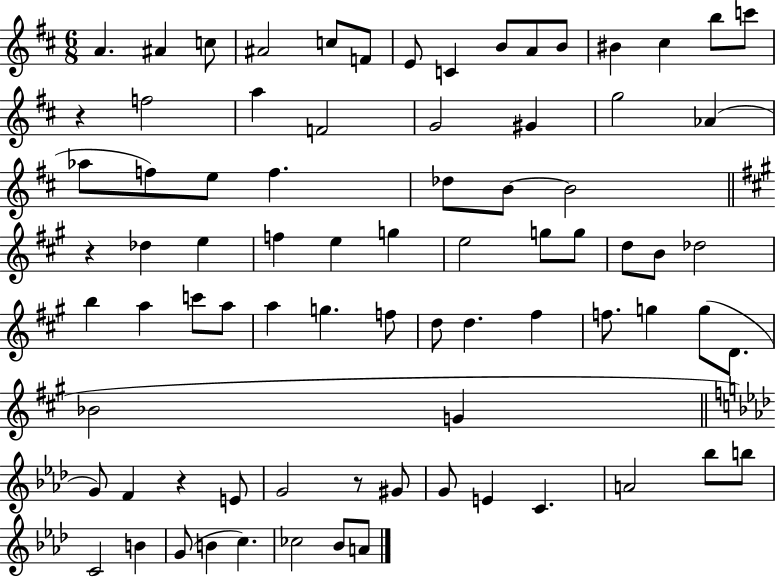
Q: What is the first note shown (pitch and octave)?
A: A4